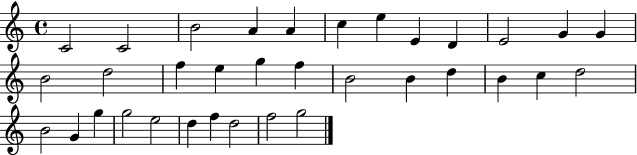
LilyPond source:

{
  \clef treble
  \time 4/4
  \defaultTimeSignature
  \key c \major
  c'2 c'2 | b'2 a'4 a'4 | c''4 e''4 e'4 d'4 | e'2 g'4 g'4 | \break b'2 d''2 | f''4 e''4 g''4 f''4 | b'2 b'4 d''4 | b'4 c''4 d''2 | \break b'2 g'4 g''4 | g''2 e''2 | d''4 f''4 d''2 | f''2 g''2 | \break \bar "|."
}